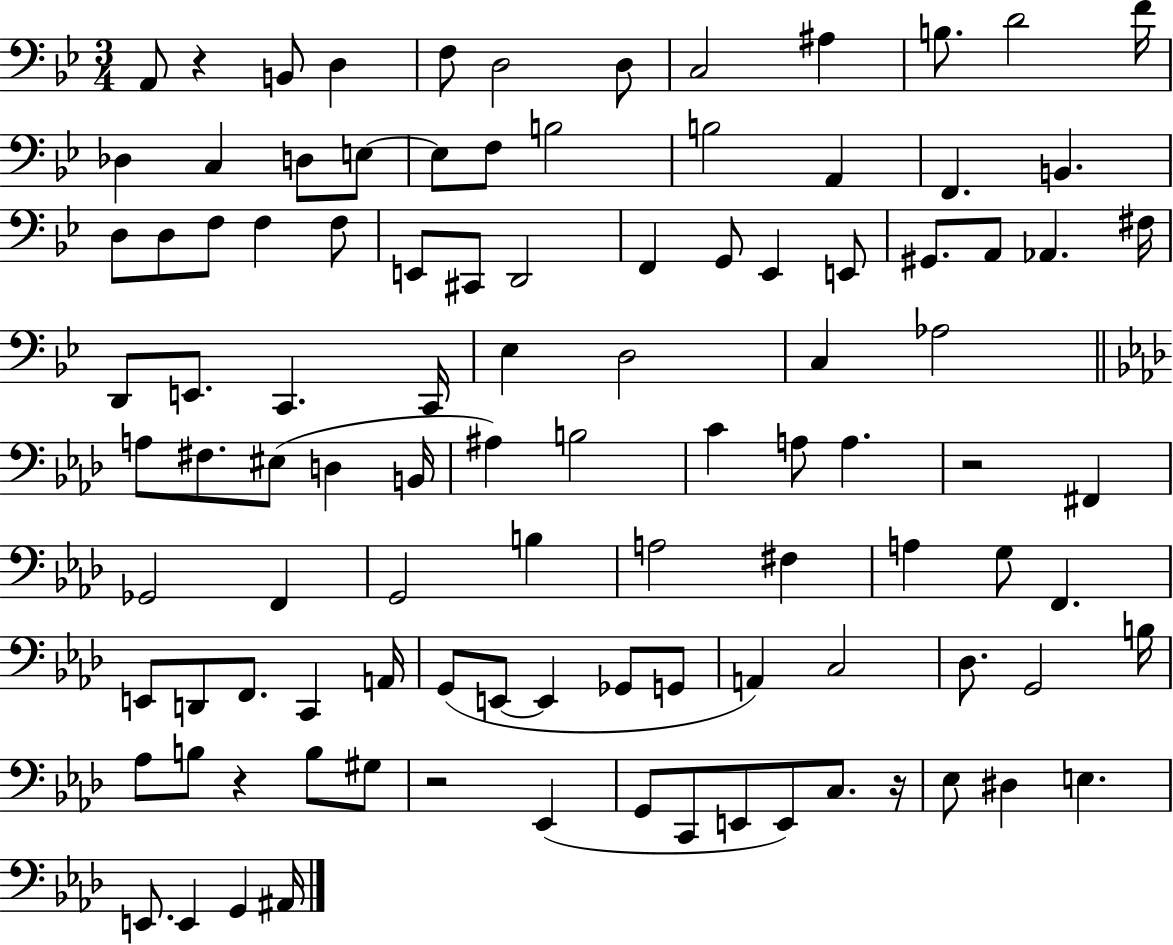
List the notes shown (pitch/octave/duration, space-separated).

A2/e R/q B2/e D3/q F3/e D3/h D3/e C3/h A#3/q B3/e. D4/h F4/s Db3/q C3/q D3/e E3/e E3/e F3/e B3/h B3/h A2/q F2/q. B2/q. D3/e D3/e F3/e F3/q F3/e E2/e C#2/e D2/h F2/q G2/e Eb2/q E2/e G#2/e. A2/e Ab2/q. F#3/s D2/e E2/e. C2/q. C2/s Eb3/q D3/h C3/q Ab3/h A3/e F#3/e. E#3/e D3/q B2/s A#3/q B3/h C4/q A3/e A3/q. R/h F#2/q Gb2/h F2/q G2/h B3/q A3/h F#3/q A3/q G3/e F2/q. E2/e D2/e F2/e. C2/q A2/s G2/e E2/e E2/q Gb2/e G2/e A2/q C3/h Db3/e. G2/h B3/s Ab3/e B3/e R/q B3/e G#3/e R/h Eb2/q G2/e C2/e E2/e E2/e C3/e. R/s Eb3/e D#3/q E3/q. E2/e. E2/q G2/q A#2/s